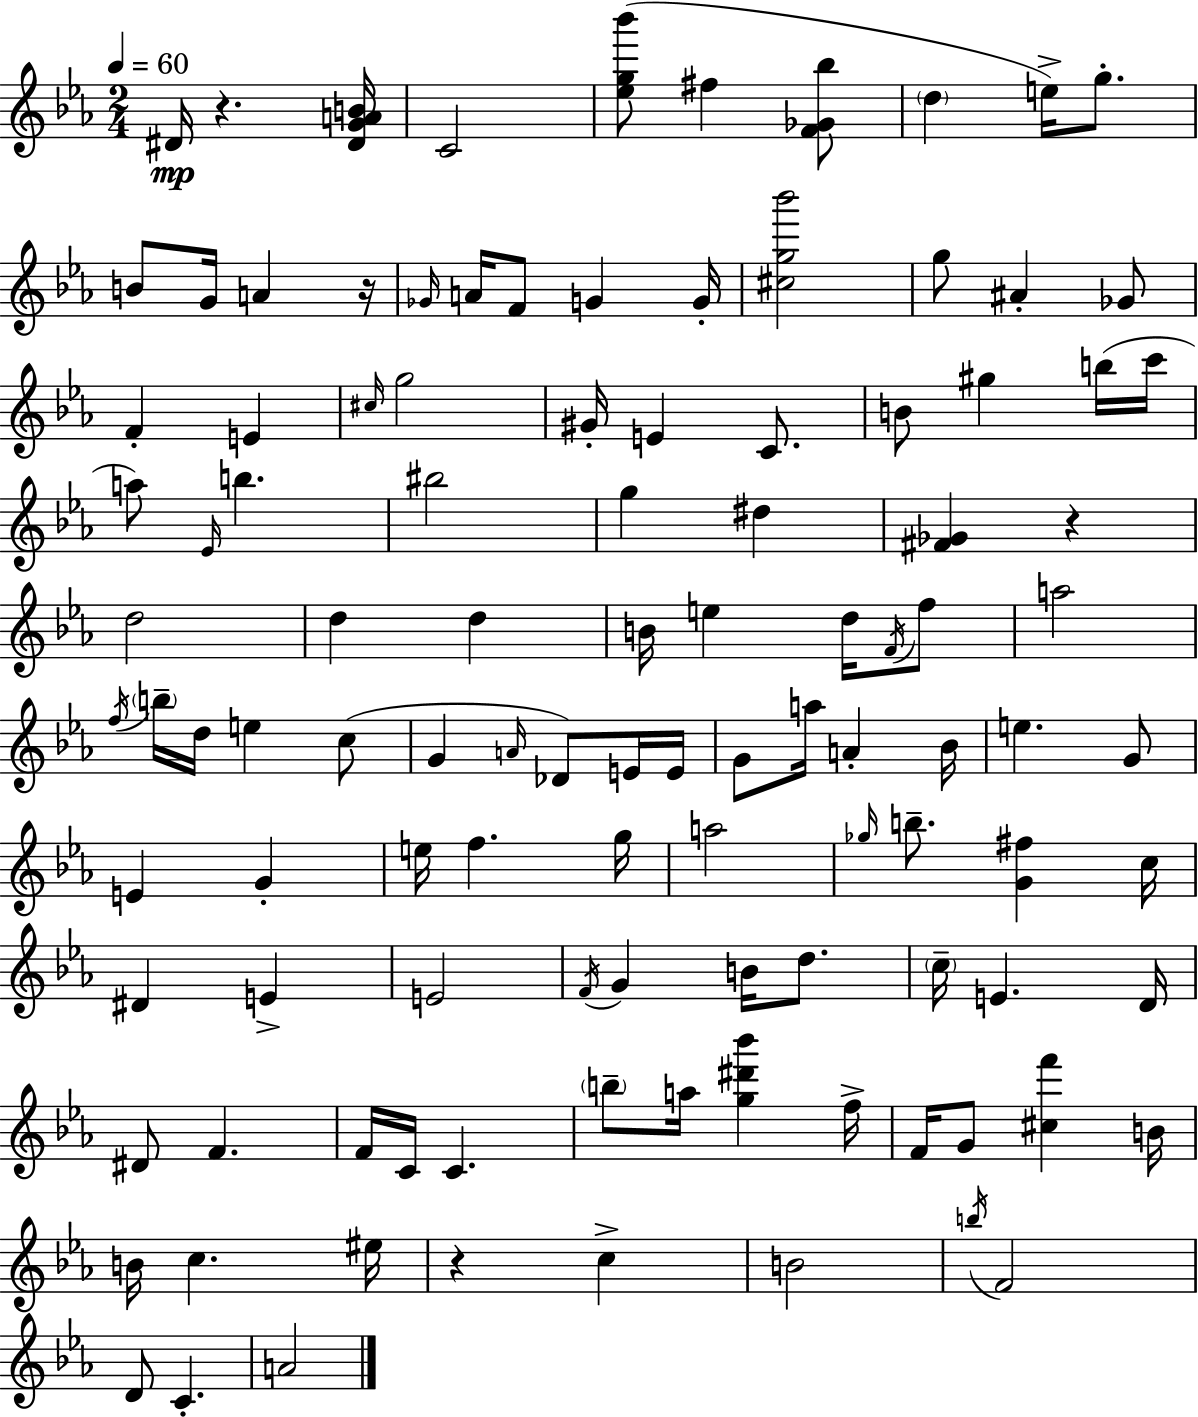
X:1
T:
M:2/4
L:1/8
Q:1/4=60
K:Cm
!mp!^D/2 z3 [^DG=A=B]/2 | C4 | ([egb'] ^f2 [=F_Gb] | d2 !accent!=e/2) .g3/2 |
=B G/2 =A2 z/2 | {_G/2} =A/2 F =G2 .=G/2 | [^cgb']4 | g .^A2 _G |
.F2 =E2 | {^c/2} g4 | .^G/2 =E2 C3/2 | =B ^g2 (=b/2 c'/2 |
=a) {E/2} =b3 | ^b4 | g2 ^d2 | [^F_G]2 z2 |
d4 | d2 d2 | =B/2 =e2 d/2 {/F/2} f | =a4 |
{/f/2} !tenuto!=b/2 d/2 =e2 (c | G2 {=A/2} _D) =E/2 =E/2 | G =a/2 .=A2 B/2 | =e3 G |
=E2 .G2 | =e/2 f3 g/2 | =a4 | {_g/2} !tenuto!=b3/2 [=G^f]2 c/2 |
^D2 !accent!=E2 | =E4 | {/F/2} G2 =B/2 d3/2 | !tenuto!c/2 =E3 D/2 |
^D F3 | F/2 C/2 C3 | !tenuto!=b =a/2 [g^d'_b']2 !accent!f/2 | F/2 G [^cf']2 =B/2 |
=B/2 c3 ^e/2 | z2 !accent!c2 | =B4 | {/=b/2} F4 |
D .C3 | =A4 |]